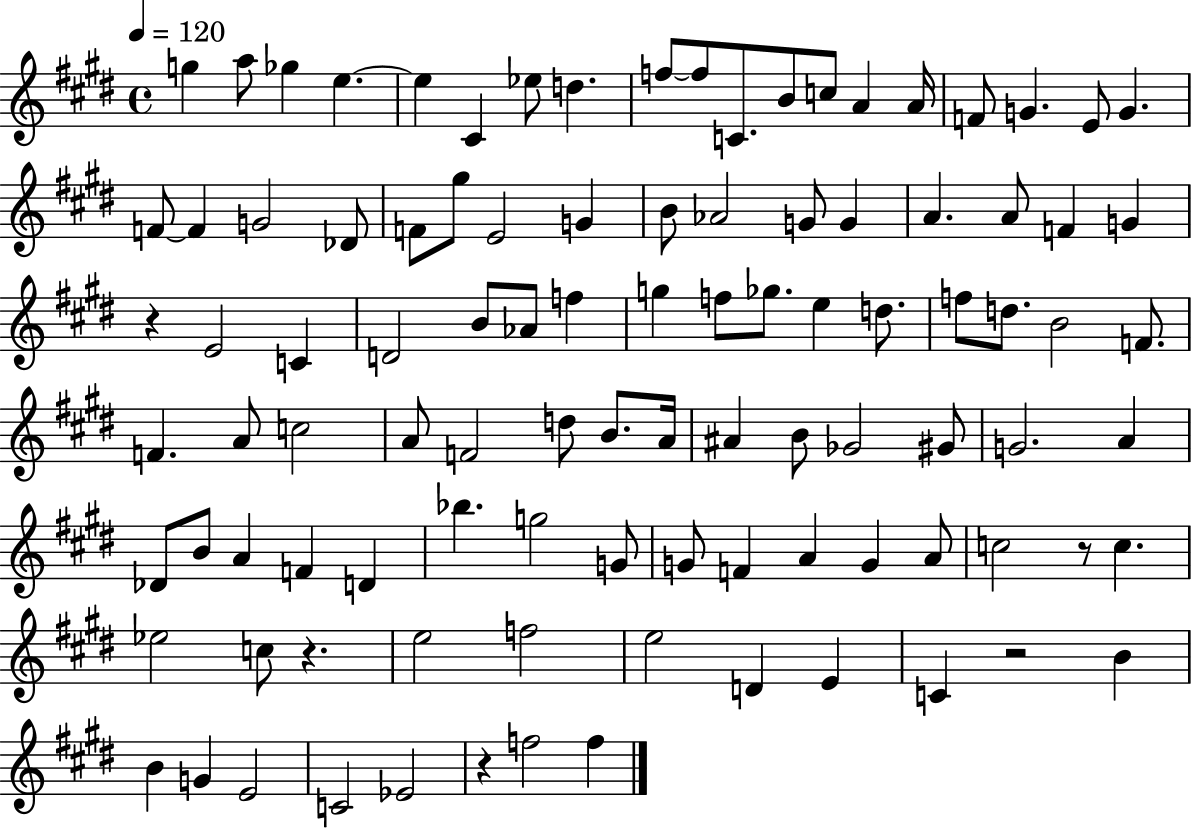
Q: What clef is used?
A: treble